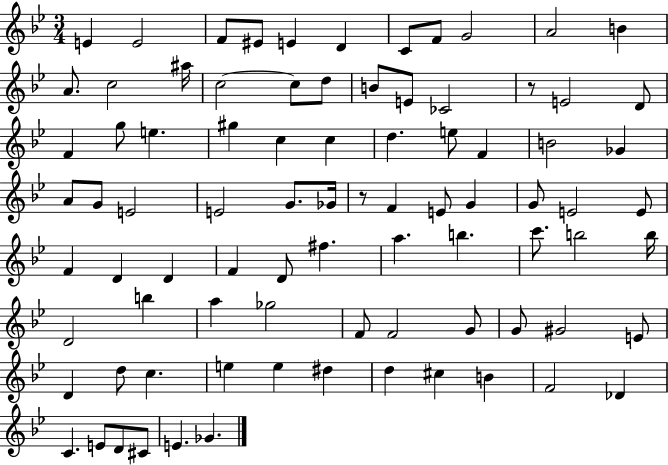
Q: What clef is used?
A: treble